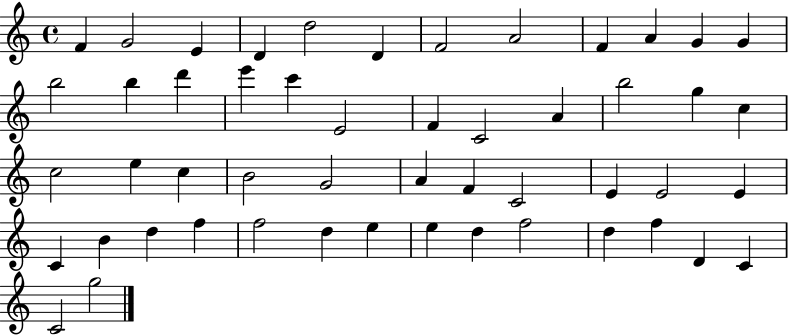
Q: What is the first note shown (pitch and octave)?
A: F4